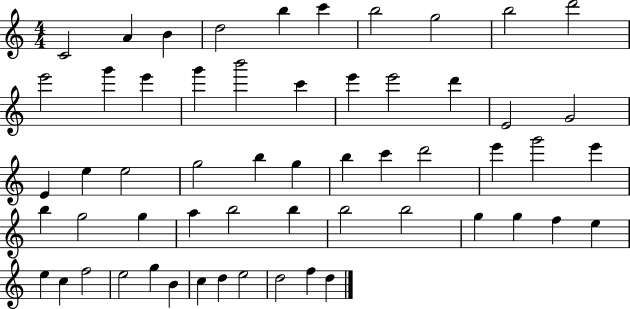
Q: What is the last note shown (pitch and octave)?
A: D5